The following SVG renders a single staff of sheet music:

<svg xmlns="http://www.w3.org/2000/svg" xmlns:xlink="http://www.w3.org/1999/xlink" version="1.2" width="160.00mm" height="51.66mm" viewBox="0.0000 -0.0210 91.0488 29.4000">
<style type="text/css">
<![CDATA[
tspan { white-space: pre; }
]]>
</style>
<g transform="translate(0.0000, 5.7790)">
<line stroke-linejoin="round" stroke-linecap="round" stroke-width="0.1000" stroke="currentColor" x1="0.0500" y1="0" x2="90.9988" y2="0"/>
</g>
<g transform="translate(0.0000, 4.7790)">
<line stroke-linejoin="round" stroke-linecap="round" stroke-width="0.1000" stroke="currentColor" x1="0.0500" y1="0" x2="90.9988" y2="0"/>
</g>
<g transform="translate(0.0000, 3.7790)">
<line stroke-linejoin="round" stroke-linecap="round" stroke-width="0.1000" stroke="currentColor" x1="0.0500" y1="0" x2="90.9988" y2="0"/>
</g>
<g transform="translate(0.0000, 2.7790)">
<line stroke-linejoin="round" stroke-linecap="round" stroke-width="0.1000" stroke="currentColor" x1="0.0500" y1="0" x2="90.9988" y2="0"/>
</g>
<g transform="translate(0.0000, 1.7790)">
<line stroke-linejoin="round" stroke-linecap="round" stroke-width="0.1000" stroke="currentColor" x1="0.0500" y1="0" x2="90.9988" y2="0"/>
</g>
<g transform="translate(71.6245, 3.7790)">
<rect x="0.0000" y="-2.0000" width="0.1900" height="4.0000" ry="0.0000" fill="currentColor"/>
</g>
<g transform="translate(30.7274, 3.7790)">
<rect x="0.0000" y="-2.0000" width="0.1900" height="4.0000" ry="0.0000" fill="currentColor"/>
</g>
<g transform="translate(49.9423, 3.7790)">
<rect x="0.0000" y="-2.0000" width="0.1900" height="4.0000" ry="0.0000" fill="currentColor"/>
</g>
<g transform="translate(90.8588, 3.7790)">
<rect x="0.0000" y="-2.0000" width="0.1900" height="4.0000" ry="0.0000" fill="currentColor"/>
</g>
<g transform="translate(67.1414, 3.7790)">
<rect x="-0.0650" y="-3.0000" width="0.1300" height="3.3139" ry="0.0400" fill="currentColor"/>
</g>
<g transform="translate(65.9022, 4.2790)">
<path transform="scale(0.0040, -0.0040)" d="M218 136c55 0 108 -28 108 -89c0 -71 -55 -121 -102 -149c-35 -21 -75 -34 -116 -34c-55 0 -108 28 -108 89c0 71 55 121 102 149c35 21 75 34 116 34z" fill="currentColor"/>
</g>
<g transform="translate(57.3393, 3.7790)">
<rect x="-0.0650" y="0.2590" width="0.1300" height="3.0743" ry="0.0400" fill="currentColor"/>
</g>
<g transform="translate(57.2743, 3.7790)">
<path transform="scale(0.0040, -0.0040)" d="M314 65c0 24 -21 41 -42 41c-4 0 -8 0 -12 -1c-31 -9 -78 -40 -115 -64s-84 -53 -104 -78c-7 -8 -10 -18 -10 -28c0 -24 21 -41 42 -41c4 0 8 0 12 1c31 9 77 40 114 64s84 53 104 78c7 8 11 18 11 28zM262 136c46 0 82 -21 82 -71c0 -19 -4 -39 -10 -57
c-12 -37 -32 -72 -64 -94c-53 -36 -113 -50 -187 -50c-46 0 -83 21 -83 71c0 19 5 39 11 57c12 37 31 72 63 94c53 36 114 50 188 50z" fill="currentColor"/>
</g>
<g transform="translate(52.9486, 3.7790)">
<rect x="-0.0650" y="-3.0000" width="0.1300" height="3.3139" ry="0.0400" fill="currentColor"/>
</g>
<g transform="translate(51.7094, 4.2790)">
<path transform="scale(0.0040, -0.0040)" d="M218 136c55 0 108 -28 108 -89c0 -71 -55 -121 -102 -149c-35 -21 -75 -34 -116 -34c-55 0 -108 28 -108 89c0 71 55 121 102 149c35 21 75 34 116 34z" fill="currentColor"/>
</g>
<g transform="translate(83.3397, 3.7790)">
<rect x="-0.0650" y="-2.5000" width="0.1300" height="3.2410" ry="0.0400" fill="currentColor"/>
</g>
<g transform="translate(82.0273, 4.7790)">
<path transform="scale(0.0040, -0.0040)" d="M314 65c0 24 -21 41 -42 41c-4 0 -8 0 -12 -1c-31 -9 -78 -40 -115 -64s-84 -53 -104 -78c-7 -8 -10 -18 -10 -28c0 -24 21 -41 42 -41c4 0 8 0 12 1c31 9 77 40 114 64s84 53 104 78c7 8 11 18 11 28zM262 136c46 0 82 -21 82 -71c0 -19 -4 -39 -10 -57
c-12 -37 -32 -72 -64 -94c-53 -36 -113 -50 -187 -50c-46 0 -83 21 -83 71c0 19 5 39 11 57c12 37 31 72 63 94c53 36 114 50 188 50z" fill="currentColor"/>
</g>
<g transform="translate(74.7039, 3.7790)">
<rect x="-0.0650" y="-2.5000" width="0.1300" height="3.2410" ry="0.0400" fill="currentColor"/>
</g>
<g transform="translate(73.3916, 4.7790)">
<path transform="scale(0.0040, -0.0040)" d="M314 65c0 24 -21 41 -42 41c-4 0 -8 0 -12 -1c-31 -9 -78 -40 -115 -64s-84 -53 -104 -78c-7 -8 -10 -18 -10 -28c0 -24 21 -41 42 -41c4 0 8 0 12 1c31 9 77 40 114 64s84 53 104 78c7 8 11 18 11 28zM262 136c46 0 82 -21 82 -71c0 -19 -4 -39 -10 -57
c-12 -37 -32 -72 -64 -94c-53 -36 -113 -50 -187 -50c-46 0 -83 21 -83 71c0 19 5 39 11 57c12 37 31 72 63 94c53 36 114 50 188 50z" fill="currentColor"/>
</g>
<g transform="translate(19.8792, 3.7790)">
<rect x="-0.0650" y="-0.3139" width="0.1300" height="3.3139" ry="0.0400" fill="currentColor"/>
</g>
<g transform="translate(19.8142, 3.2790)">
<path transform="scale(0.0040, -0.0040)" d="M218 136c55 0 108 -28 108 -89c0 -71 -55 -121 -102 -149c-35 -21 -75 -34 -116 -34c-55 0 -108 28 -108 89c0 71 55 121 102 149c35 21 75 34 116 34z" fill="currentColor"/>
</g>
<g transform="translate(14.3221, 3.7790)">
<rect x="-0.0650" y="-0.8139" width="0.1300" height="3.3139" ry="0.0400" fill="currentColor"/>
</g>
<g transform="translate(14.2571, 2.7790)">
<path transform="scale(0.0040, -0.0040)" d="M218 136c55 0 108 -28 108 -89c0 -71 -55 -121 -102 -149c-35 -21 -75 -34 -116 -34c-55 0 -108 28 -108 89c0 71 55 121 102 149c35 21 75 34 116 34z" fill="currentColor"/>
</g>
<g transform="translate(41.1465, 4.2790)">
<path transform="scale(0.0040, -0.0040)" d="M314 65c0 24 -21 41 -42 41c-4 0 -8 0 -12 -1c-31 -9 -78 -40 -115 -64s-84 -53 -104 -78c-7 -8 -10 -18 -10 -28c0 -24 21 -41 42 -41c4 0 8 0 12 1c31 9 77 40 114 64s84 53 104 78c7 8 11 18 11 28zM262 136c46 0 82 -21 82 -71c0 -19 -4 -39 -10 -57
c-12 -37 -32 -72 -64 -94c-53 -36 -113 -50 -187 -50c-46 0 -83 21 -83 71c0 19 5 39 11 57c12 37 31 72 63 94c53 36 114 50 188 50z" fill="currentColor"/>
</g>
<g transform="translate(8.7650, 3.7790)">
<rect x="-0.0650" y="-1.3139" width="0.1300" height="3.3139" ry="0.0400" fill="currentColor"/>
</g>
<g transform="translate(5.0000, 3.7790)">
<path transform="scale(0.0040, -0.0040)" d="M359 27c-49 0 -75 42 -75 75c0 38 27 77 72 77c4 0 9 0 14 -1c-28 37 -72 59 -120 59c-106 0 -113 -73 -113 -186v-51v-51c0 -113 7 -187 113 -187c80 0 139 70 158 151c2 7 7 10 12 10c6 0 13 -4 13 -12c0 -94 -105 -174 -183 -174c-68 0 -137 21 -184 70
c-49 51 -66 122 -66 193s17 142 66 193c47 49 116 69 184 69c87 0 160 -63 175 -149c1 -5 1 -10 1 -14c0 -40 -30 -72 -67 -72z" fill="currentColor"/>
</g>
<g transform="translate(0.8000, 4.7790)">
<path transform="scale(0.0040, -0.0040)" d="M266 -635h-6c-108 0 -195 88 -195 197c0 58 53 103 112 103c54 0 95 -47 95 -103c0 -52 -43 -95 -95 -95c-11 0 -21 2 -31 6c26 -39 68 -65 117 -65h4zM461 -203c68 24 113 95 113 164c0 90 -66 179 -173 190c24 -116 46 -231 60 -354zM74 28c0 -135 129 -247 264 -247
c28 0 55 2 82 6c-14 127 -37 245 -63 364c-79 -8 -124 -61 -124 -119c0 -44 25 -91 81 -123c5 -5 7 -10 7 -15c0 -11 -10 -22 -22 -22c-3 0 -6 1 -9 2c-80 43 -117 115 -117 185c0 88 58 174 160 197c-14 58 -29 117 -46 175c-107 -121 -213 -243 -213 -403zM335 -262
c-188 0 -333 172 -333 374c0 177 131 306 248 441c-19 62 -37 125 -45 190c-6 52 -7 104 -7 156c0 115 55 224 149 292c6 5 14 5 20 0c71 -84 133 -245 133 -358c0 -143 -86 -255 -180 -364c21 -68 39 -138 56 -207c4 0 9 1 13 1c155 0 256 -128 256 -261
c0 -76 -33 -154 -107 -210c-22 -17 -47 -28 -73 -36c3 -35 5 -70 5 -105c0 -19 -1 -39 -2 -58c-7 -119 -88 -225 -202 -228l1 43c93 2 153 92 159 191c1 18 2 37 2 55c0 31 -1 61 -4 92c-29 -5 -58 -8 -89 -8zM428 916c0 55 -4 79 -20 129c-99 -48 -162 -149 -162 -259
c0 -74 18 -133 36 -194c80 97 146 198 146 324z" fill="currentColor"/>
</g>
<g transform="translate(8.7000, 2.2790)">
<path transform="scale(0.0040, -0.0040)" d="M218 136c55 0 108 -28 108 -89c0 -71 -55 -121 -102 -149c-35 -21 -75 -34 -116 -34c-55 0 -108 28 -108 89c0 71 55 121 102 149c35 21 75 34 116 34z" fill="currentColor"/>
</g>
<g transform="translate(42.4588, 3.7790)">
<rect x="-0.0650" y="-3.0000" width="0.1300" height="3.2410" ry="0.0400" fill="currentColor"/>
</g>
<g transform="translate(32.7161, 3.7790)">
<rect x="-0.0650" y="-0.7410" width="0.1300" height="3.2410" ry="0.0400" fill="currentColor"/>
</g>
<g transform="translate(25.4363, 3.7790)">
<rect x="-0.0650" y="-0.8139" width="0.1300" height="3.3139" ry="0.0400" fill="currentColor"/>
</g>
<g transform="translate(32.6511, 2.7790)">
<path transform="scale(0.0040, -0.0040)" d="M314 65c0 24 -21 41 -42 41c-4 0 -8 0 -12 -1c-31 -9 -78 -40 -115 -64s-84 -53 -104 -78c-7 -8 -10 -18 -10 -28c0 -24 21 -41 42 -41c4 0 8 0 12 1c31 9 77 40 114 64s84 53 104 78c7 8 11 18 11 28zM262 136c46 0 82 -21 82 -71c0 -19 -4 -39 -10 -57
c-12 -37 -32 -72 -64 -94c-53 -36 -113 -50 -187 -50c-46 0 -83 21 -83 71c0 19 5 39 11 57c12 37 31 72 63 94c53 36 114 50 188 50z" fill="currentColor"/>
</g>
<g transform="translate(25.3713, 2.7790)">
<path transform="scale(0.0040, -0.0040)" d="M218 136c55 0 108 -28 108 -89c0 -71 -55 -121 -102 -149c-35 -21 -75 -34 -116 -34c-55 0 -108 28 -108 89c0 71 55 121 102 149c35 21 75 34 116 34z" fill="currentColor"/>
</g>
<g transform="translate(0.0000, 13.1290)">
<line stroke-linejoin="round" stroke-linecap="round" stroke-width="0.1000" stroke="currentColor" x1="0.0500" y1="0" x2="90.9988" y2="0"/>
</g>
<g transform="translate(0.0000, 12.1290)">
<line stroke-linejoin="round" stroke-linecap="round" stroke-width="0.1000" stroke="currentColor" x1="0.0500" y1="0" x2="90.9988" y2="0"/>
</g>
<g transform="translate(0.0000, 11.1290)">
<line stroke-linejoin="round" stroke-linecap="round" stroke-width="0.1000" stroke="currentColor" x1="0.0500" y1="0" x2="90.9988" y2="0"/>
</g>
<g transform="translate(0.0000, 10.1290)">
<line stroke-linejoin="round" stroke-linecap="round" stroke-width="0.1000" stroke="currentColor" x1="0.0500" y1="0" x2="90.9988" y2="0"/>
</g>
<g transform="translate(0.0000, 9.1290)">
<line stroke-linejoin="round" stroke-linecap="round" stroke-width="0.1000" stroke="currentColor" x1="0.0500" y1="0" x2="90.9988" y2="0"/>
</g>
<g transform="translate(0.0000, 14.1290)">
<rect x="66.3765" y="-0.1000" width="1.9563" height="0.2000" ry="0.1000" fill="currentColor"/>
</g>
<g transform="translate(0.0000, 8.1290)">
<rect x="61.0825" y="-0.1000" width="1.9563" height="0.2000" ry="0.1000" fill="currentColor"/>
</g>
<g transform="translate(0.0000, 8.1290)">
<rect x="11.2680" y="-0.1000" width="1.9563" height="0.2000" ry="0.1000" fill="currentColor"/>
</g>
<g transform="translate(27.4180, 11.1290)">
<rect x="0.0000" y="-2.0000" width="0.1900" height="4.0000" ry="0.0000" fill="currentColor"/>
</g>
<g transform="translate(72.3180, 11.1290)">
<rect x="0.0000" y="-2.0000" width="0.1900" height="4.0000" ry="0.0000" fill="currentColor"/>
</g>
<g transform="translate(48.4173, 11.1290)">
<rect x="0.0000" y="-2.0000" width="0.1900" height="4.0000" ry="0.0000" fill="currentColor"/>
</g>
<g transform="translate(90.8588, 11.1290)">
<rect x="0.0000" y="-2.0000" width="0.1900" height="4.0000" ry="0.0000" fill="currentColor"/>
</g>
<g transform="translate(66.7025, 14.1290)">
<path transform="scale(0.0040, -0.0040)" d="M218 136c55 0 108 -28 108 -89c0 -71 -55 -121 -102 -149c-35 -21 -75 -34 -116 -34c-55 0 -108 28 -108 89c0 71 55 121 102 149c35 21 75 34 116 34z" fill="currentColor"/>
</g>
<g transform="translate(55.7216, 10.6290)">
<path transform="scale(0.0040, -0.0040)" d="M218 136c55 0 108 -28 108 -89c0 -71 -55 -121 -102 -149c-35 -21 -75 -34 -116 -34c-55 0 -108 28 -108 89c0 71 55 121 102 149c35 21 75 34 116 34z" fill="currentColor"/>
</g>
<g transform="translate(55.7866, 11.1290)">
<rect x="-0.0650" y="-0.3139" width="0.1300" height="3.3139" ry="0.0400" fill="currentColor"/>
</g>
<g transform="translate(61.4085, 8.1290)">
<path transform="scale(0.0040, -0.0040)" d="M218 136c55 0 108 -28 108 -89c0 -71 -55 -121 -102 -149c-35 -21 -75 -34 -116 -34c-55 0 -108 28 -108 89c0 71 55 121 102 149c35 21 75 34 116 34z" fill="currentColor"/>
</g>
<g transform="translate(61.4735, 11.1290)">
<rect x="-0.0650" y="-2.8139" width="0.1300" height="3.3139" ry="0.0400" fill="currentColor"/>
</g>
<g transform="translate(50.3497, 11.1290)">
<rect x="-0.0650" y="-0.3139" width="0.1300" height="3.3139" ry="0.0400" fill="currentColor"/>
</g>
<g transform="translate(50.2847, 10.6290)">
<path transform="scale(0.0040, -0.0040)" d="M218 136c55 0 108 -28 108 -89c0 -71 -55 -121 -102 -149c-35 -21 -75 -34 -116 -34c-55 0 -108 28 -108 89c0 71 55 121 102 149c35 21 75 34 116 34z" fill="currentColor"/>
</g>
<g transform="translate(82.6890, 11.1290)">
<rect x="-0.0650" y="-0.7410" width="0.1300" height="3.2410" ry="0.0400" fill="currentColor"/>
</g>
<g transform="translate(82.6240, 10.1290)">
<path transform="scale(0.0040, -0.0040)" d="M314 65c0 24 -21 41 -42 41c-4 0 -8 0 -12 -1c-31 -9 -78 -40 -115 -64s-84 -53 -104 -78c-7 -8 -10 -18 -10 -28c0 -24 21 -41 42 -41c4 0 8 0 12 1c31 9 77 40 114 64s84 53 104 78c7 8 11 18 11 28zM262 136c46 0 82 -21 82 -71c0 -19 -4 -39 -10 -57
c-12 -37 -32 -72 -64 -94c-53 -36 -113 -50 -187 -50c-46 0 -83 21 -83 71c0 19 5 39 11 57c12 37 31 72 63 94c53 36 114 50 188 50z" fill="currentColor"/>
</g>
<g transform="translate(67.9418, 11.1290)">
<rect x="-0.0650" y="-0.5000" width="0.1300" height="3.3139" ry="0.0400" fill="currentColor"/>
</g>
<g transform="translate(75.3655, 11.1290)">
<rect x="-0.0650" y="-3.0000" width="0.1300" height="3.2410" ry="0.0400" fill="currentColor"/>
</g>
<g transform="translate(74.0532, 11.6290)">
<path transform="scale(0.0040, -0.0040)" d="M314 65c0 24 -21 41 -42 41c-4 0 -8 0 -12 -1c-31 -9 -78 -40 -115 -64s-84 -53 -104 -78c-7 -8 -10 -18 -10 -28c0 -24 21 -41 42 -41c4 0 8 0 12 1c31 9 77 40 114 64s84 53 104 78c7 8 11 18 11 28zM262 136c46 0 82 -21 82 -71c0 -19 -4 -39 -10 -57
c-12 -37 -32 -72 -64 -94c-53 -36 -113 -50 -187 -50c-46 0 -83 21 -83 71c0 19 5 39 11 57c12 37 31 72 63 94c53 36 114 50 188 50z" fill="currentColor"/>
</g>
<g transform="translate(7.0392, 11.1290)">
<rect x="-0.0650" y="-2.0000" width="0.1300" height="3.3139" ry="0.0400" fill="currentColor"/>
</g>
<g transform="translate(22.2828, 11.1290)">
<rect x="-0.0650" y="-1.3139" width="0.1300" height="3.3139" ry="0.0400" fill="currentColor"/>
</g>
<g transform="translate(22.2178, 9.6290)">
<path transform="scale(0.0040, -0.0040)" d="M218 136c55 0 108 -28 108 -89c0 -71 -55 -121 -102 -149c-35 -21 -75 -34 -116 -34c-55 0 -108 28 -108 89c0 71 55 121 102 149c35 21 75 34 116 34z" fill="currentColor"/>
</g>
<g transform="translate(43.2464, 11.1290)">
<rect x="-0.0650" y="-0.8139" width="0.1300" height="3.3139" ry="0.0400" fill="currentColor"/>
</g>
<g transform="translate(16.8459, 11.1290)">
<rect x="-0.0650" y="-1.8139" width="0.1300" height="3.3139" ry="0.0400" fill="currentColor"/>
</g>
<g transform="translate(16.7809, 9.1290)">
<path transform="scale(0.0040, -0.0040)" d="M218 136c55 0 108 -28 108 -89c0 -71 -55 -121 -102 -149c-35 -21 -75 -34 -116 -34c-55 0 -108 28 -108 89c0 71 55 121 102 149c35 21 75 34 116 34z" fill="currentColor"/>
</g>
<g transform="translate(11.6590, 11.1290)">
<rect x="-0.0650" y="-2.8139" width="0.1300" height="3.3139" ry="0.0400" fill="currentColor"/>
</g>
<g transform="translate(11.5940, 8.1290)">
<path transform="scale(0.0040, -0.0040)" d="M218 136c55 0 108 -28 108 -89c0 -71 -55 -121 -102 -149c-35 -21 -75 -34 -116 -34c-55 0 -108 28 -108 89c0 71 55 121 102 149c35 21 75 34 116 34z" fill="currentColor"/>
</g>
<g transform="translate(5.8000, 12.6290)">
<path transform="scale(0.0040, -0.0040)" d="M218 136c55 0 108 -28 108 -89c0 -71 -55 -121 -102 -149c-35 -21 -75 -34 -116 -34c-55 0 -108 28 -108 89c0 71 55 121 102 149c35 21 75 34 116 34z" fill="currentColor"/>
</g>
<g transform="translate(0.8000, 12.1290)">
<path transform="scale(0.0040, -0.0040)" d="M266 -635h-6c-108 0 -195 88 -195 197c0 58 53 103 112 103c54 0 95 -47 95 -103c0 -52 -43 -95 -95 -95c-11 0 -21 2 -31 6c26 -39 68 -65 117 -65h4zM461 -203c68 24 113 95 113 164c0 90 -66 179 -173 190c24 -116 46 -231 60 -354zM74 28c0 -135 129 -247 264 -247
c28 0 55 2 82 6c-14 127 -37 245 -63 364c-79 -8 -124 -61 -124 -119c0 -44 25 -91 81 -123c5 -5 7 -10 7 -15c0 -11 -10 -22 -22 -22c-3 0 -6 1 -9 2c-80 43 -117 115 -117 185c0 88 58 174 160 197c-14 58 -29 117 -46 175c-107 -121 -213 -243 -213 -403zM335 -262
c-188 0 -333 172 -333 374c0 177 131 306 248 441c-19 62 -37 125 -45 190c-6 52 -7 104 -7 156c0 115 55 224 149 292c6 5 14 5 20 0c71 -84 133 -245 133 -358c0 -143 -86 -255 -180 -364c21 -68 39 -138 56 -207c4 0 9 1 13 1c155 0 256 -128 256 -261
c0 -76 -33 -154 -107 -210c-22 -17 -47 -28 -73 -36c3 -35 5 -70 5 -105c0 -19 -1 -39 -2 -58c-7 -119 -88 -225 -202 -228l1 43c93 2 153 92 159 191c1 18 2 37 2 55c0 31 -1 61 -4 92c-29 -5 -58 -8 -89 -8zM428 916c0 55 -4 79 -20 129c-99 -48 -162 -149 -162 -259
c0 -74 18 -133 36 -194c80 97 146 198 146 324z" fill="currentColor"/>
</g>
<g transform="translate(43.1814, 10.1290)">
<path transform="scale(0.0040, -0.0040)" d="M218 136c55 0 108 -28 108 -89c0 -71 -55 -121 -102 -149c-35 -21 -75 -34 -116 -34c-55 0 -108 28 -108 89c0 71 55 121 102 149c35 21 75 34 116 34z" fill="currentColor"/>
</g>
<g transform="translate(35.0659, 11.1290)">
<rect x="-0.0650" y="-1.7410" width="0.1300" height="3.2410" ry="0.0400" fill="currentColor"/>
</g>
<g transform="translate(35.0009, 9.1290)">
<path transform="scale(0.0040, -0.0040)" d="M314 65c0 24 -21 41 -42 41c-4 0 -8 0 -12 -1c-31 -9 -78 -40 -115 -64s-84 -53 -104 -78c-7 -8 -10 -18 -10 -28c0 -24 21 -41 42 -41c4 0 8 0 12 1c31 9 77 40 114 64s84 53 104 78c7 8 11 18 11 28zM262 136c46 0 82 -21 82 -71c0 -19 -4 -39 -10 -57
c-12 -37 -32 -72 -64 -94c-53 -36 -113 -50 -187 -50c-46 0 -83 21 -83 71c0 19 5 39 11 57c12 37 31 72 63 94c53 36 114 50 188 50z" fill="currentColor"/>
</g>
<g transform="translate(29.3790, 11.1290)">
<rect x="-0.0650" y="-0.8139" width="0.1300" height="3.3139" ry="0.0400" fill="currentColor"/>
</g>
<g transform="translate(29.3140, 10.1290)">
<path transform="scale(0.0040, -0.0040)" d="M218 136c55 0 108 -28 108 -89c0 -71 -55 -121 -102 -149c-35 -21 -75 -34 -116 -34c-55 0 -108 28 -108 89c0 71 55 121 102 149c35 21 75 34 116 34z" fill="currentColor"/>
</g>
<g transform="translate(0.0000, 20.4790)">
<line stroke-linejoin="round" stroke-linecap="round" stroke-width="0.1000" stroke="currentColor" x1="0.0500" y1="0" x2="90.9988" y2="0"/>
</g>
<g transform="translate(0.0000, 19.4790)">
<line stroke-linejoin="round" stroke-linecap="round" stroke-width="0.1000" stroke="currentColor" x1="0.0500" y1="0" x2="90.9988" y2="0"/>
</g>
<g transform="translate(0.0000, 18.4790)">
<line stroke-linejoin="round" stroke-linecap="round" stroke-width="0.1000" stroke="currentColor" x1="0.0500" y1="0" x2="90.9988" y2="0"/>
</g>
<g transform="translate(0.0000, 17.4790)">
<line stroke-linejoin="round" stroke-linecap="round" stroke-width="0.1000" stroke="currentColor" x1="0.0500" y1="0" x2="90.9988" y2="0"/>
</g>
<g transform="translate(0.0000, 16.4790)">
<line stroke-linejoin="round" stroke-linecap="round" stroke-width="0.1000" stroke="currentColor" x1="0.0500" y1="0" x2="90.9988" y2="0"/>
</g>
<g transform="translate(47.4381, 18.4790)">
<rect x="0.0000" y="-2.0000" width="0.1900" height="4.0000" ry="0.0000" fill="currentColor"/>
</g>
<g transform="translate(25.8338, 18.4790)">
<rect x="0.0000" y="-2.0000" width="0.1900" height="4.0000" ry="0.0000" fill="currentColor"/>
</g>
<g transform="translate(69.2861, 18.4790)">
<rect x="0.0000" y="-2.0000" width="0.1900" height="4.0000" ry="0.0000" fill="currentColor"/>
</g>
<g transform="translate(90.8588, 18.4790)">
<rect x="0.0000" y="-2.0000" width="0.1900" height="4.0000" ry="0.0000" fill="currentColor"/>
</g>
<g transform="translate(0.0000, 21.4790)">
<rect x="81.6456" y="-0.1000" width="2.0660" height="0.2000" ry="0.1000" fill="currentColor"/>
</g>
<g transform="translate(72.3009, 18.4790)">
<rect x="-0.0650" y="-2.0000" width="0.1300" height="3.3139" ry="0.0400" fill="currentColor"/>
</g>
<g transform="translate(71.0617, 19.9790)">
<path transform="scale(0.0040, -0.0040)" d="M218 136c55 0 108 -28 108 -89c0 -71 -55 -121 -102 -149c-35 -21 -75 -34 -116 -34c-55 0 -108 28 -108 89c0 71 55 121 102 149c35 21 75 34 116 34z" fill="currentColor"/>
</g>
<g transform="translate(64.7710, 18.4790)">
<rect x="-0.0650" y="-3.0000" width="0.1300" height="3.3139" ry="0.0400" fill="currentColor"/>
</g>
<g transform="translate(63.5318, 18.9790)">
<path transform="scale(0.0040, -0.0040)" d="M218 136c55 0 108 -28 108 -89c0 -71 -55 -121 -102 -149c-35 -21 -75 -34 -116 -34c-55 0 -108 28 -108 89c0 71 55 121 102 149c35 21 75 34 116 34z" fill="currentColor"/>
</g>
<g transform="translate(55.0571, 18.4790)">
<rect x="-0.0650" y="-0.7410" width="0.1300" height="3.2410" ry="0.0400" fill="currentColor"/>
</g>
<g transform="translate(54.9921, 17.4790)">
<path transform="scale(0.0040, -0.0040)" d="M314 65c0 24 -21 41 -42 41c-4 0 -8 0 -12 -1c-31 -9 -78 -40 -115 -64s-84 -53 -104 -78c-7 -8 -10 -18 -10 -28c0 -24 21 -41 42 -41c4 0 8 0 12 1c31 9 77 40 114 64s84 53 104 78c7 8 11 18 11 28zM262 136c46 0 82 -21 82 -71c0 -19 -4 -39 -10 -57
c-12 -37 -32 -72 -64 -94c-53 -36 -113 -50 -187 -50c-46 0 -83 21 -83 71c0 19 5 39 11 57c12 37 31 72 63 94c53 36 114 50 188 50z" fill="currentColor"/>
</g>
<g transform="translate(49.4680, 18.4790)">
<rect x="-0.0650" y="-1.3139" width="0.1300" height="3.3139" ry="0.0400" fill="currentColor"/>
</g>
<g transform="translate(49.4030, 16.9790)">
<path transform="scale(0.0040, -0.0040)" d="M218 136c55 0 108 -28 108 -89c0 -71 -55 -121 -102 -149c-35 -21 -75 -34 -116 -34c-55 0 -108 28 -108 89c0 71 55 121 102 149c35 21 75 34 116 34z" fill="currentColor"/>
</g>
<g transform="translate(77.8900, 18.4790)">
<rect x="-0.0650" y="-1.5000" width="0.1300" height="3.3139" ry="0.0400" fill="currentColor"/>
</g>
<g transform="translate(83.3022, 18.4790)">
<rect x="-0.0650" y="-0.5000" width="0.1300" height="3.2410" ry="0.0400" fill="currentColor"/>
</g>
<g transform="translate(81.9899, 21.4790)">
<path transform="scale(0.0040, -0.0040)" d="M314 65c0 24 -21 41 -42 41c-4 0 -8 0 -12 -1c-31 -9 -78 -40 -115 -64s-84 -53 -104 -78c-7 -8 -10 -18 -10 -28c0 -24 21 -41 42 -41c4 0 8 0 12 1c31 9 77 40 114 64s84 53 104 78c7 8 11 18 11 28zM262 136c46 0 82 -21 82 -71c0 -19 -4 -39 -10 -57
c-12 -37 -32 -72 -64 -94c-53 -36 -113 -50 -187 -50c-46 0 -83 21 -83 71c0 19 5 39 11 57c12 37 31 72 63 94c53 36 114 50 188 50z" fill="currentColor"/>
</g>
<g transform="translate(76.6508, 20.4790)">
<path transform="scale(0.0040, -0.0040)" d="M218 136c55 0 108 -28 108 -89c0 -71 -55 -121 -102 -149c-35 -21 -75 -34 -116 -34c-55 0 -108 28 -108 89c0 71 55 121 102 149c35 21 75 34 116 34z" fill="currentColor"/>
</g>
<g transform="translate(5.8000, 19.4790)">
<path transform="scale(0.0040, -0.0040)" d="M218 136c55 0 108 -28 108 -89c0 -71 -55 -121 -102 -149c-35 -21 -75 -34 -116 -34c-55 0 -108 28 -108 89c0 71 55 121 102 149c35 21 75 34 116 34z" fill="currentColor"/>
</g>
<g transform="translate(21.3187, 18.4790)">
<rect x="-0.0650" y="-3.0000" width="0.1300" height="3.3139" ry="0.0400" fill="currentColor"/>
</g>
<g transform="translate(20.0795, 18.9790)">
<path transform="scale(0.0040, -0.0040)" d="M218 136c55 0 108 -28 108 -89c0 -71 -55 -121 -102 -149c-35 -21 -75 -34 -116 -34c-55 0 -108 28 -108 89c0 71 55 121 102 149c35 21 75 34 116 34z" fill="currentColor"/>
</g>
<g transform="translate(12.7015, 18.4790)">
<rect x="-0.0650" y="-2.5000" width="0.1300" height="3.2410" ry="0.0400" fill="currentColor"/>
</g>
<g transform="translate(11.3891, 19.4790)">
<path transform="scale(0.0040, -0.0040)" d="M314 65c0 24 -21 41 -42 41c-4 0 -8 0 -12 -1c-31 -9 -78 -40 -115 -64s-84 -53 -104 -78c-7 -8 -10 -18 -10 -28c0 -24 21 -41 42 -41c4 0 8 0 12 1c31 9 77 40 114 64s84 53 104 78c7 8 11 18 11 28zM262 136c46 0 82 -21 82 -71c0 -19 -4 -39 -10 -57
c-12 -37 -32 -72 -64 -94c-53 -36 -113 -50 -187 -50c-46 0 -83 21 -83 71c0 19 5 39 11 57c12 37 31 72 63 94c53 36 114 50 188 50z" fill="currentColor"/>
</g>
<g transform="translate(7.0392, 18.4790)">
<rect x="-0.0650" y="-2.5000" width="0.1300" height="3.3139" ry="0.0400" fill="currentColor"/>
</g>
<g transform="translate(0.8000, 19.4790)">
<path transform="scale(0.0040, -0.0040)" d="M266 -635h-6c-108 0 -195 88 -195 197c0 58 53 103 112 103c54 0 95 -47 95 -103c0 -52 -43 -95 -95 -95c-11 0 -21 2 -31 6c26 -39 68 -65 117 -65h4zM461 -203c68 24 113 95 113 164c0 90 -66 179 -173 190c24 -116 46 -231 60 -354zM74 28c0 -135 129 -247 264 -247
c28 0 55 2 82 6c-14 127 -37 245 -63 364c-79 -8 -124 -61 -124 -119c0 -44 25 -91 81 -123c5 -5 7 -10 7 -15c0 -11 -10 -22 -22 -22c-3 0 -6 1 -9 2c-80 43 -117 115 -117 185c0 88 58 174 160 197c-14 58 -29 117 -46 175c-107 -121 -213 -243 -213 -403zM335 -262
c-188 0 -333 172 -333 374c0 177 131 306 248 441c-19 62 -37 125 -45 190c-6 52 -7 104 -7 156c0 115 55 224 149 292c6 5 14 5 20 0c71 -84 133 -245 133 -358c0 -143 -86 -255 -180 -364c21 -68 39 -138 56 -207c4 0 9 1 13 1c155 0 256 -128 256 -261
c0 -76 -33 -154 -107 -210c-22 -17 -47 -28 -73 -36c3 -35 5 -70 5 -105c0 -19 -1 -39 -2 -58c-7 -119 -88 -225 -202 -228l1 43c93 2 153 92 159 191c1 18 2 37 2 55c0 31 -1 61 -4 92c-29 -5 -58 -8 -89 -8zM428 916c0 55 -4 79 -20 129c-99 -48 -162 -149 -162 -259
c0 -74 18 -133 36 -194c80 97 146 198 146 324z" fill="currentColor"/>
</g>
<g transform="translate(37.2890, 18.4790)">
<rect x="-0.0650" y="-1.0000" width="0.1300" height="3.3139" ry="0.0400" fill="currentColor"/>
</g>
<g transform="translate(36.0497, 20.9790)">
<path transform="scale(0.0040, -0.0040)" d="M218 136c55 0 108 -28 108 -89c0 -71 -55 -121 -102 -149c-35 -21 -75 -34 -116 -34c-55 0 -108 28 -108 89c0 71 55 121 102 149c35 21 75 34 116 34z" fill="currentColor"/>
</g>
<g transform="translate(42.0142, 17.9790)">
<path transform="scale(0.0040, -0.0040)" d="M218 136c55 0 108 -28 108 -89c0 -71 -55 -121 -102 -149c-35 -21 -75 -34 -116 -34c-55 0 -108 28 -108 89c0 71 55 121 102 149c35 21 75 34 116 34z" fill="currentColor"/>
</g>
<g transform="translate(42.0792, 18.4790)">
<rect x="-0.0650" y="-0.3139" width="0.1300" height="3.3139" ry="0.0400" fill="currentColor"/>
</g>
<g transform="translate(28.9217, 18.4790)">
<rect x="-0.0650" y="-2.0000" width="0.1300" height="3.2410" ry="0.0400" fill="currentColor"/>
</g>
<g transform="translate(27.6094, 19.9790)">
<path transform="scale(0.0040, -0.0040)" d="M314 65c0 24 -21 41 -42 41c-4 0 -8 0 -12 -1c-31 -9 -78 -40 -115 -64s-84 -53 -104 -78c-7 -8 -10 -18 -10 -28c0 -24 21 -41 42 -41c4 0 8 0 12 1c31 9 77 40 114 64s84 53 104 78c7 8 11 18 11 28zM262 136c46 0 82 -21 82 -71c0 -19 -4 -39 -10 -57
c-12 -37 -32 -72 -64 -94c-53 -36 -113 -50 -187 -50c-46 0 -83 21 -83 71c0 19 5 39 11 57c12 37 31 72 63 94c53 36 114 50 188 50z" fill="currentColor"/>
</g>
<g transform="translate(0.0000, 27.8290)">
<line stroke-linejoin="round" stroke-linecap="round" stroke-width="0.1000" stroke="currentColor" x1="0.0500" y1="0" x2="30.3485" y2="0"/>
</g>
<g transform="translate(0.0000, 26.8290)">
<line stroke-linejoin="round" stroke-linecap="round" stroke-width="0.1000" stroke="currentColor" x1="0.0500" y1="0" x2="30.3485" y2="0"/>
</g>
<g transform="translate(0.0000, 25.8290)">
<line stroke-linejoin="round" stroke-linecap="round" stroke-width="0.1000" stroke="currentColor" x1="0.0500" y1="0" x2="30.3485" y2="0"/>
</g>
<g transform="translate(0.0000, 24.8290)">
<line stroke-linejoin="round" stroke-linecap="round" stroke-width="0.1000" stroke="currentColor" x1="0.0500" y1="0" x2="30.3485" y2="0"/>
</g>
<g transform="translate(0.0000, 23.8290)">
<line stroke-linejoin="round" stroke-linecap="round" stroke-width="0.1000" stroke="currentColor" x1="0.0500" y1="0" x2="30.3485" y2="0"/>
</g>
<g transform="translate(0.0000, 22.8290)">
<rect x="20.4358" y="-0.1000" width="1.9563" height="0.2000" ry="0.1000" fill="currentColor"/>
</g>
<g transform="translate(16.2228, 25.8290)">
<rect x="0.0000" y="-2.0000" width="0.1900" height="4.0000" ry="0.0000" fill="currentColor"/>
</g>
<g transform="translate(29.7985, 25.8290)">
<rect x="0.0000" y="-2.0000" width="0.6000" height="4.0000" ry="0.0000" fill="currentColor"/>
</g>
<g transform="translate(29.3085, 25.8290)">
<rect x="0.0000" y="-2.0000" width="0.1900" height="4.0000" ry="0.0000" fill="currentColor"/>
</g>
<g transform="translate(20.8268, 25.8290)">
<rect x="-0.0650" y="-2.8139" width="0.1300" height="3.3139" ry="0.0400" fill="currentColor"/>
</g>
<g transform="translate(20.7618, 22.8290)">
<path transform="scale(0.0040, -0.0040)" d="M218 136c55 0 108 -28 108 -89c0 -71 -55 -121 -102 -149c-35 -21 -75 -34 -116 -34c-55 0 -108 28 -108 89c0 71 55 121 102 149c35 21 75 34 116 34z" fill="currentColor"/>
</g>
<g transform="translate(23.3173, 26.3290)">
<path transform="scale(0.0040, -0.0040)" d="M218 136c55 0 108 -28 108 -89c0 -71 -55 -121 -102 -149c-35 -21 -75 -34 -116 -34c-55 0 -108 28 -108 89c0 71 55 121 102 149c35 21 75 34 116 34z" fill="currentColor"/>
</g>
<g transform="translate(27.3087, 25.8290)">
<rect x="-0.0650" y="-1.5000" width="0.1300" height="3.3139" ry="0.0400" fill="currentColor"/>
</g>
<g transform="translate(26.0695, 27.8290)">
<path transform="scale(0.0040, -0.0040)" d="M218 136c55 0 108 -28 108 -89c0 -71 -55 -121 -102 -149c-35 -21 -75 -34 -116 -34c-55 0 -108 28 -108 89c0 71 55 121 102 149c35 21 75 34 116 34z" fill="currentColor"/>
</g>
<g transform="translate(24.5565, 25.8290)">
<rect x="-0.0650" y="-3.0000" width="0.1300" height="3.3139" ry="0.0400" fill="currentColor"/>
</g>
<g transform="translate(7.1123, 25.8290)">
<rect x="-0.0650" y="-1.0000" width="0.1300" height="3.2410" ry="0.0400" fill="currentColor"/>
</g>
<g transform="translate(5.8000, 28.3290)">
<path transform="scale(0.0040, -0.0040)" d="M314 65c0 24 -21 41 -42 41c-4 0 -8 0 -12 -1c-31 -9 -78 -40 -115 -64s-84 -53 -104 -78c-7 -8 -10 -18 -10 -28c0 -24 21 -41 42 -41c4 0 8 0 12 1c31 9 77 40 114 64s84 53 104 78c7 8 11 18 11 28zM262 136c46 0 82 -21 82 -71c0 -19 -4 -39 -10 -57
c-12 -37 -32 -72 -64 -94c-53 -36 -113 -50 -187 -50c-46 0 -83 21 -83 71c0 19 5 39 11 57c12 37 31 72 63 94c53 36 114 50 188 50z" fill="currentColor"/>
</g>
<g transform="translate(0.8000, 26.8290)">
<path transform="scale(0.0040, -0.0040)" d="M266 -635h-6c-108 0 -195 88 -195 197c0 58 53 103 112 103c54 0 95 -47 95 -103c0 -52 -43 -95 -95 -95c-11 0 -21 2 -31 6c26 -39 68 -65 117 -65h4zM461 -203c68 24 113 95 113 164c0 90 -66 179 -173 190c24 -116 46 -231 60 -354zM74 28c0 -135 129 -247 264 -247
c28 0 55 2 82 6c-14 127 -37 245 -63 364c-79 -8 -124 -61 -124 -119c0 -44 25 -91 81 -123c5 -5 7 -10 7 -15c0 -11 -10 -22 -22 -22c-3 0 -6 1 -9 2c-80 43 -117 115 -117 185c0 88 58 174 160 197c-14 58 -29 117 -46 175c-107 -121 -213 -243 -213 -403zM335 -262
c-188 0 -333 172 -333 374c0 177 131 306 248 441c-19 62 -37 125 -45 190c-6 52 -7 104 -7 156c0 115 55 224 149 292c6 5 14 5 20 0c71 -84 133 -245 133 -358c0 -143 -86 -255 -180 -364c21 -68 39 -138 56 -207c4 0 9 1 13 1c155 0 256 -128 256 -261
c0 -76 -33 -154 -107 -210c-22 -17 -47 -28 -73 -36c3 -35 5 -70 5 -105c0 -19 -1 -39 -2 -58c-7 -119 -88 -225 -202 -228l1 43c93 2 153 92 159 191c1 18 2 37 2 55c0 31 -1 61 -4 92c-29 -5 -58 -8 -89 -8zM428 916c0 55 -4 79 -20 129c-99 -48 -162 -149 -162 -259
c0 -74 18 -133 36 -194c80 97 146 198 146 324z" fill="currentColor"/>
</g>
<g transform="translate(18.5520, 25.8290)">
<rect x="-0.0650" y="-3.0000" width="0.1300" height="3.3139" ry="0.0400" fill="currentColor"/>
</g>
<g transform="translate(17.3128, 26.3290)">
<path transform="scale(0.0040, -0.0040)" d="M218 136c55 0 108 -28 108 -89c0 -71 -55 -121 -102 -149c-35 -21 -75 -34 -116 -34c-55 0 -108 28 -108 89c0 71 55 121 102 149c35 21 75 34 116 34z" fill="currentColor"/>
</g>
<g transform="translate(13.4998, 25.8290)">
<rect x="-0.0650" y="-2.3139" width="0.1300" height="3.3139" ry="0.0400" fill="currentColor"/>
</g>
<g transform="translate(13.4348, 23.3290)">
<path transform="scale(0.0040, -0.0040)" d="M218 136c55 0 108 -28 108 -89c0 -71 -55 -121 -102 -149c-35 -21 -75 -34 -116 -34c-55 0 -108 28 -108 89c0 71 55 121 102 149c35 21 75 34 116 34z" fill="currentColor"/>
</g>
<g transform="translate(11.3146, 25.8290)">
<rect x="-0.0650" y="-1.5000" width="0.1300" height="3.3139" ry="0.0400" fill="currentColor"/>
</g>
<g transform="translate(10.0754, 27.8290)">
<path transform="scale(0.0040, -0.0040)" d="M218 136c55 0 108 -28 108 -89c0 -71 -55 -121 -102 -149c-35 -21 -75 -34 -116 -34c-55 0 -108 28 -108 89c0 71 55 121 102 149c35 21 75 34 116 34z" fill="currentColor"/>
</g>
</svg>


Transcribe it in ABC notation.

X:1
T:
M:C
L:1/8
K:C
e2 d2 c2 d2 | d4 A4 | A2 B4 A2 | G4 G4 |
F2 a2 f2 e2 | d2 f4 d2 | c2 c2 a2 C2 | A4 d4 |
G2 G4 A2 | F4 D2 c2 | e2 d4 A2 | F2 E2 C4 |
D4 E2 g2 | A2 a2 A2 E2 |]